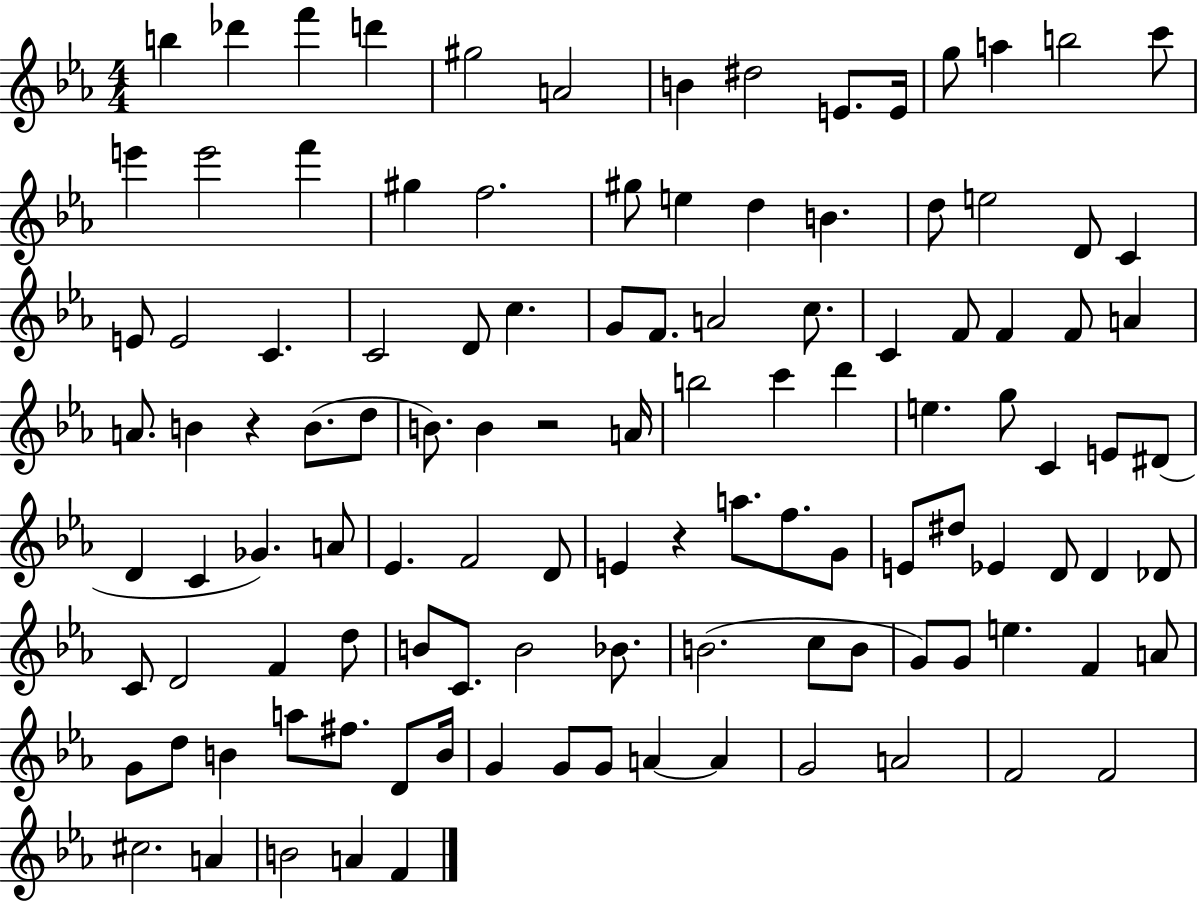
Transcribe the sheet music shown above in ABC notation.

X:1
T:
M:4/4
L:1/8
K:Eb
=b2 _d'2 f'2 =d'2 | ^g4 =A4 | =B2 ^d4 =E3/2 =E/2 | g =a2 =b4 c' |
=e'2 =e'4 f'2 | ^g2 f6 | ^g =e2 d2 =B3 | d =e4 D C2 |
=E =E4 C3 | C4 D c3 | G F3/2 =A4 c3/2 | C2 F F2 F =A2 |
=A3/2 =B2 z2 (=B3/2 d | =B3/2) =B2 z4 =A/2 | =b4 c'2 d'2 | =e3 g C2 =E (^D |
D2 C2 _G3) =A | E3 F4 D | =E2 z2 =a3/2 f3/2 G | =E ^d _E2 =D =D2 _D |
C D4 F2 d | =B C3/2 =B4 _B3/2 | (=B6 c =B | G) G =e3 F2 =A |
G d =B2 =a ^f3/2 D =B/2 | G2 G G =A2- =A2 | G4 =A4 | F4 F4 |
^c6 =A2 | =B4 =A2 F2 |]